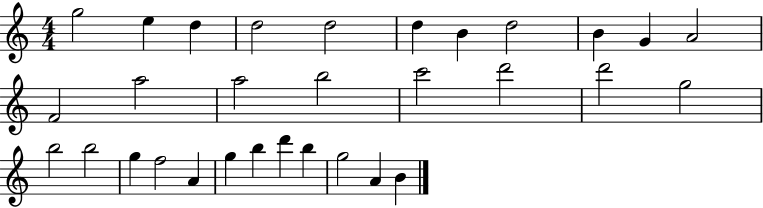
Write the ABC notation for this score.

X:1
T:
M:4/4
L:1/8
K:C
g4 e2 d2 | d4 d4 | d2 B2 d4 | B2 G2 A4 |
F4 a4 | a4 b4 | c'4 d'4 | d'4 g4 |
b4 b4 | g2 f4 A2 | g2 b2 d'2 b2 | g4 A2 B2 |]